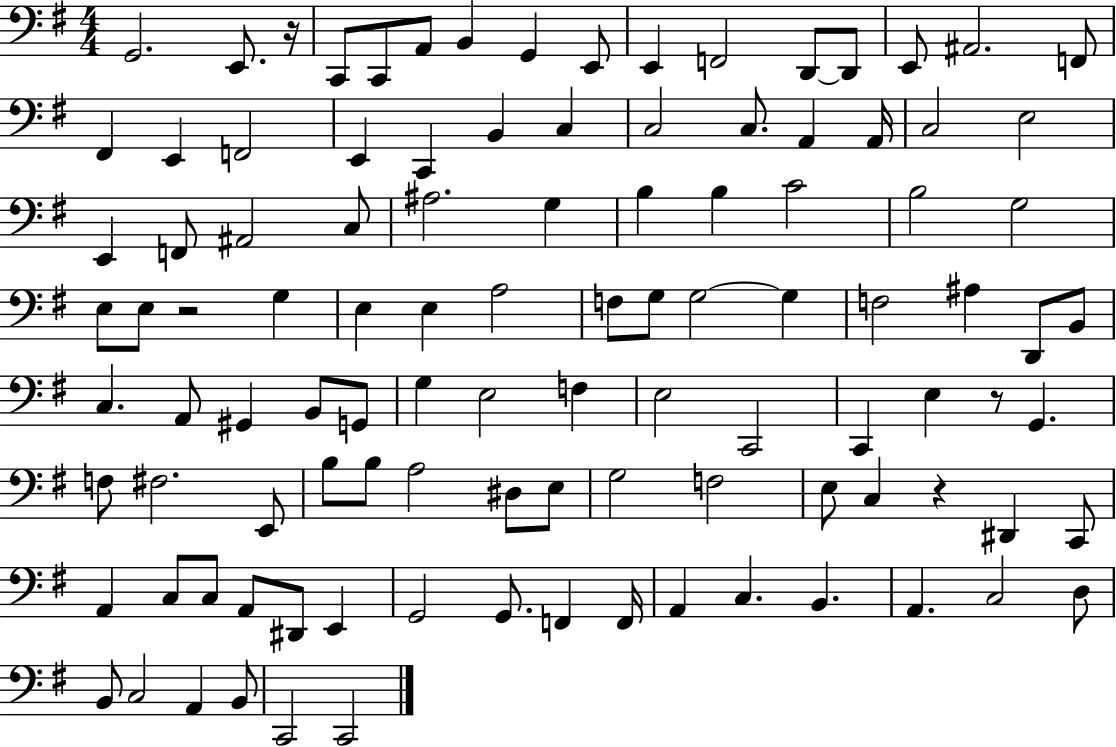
X:1
T:
M:4/4
L:1/8
K:G clef=bass
G,,6 E,,3/2 z/2 | C,, C,, A,, B,,2 G,,2 E,, | E,,2 =F,,4 D,,- D,, | E,, ^A,,6 =F,, |
F,,2 E,,2 =F,,4 | E,,2 C,,2 B,,2 C,2 | C,4 C,3/2 A,,2 A,,/2 | C,4 E,4 |
E,,2 =F,, ^A,,4 C, | ^A,6 G,2 | B,2 B,2 C4 | B,4 G,4 |
E, E, z4 G,2 | E,2 E,2 A,4 | =F, G, G,4- G,2 | =F,4 ^A,2 D,, B,, |
C,3 A,, ^G,,2 B,, =G,, | G,2 E,4 =F,2 | E,4 C,,4 | C,,2 E,2 z G,,3 |
=F, ^F,6 E,, | B, B, A,4 ^D, E, | G,4 =F,4 | E, C,2 z2 ^D,,2 C,, |
A,,2 C, C, A,, ^D,, E,,2 | G,,4 G,,3/2 =F,,2 =F,,/2 | A,,2 C,3 B,,3 | A,,3 C,4 D, |
B,, C,4 A,,2 B,, | C,,4 C,,4 |]